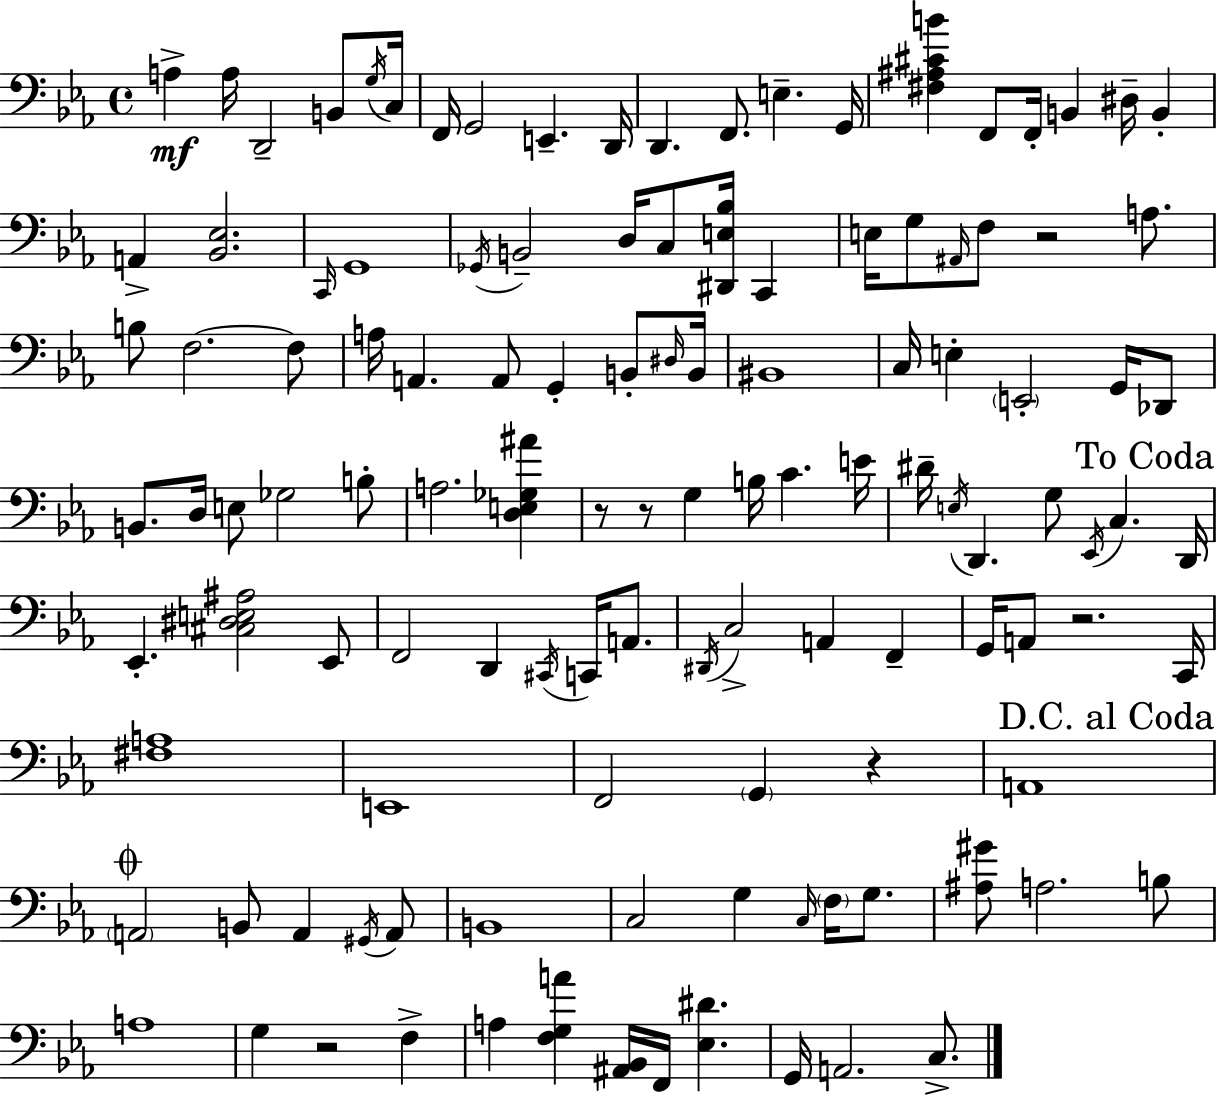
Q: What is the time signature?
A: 4/4